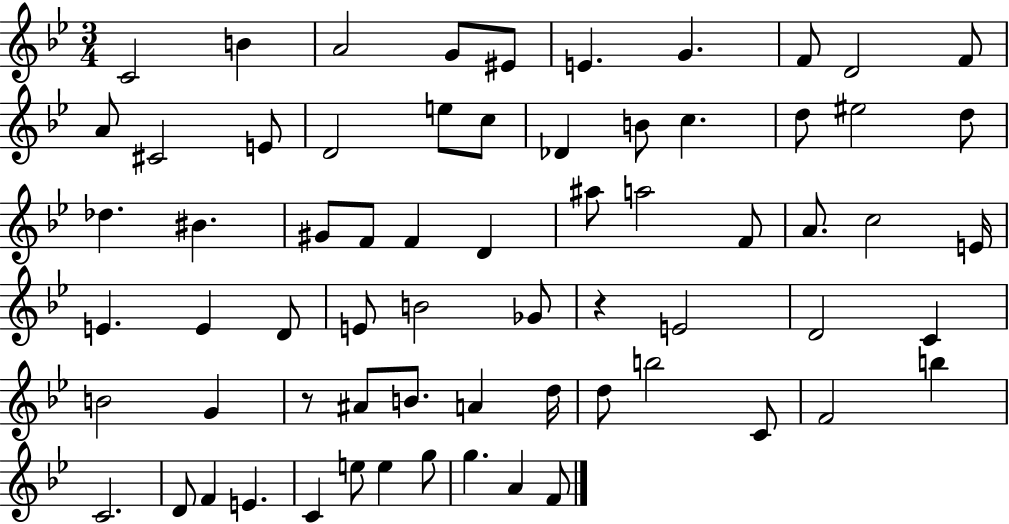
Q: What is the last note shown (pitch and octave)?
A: F4